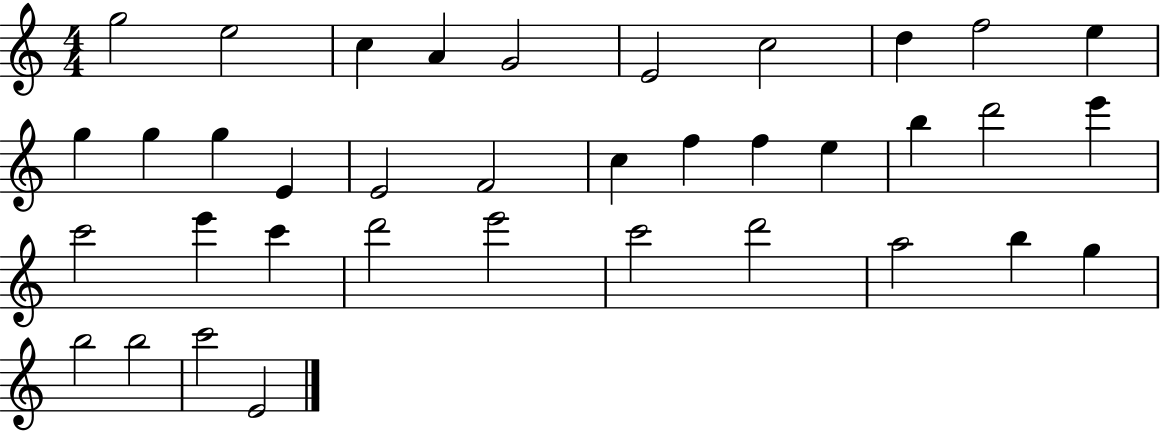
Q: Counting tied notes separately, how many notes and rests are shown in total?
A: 37